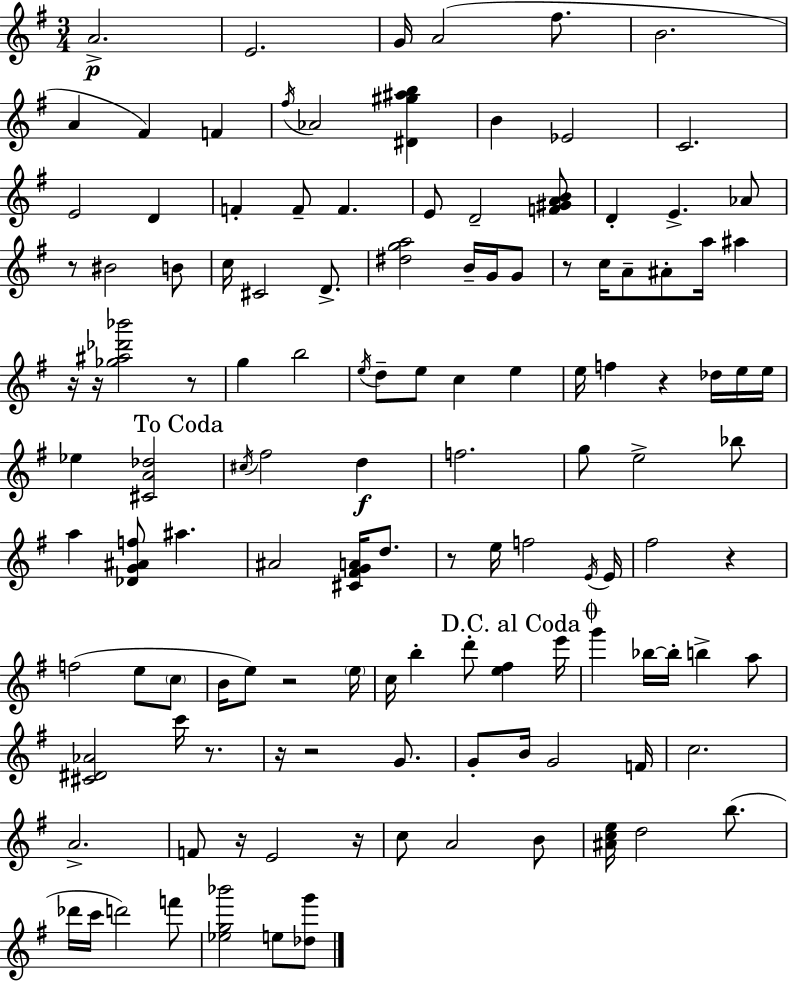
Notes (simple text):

A4/h. E4/h. G4/s A4/h F#5/e. B4/h. A4/q F#4/q F4/q {F#5/s} Ab4/h [D#4,G#5,A#5,B5]/q B4/q Eb4/h C4/h. E4/h D4/q F4/q F4/e F4/q. E4/e D4/h [F4,G#4,A4,B4]/e D4/q E4/q. Ab4/e R/e B#4/h B4/e C5/s C#4/h D4/e. [D#5,G5,A5]/h B4/s G4/s G4/e R/e C5/s A4/e A#4/e A5/s A#5/q R/s R/s [Gb5,A#5,Db6,Bb6]/h R/e G5/q B5/h {E5/s} D5/e E5/e C5/q E5/q E5/s F5/q R/q Db5/s E5/s E5/s Eb5/q [C#4,A4,Db5]/h {C#5/s} F#5/h D5/q F5/h. G5/e E5/h Bb5/e A5/q [Db4,G4,A#4,F5]/e A#5/q. A#4/h [C#4,F#4,G4,A4]/s D5/e. R/e E5/s F5/h {E4/s} E4/s F#5/h R/q F5/h E5/e C5/e B4/s E5/e R/h E5/s C5/s B5/q D6/e [E5,F#5]/q E6/s G6/q Bb5/s Bb5/s B5/q A5/e [C#4,D#4,Ab4]/h C6/s R/e. R/s R/h G4/e. G4/e B4/s G4/h F4/s C5/h. A4/h. F4/e R/s E4/h R/s C5/e A4/h B4/e [A#4,C5,E5]/s D5/h B5/e. Db6/s C6/s D6/h F6/e [Eb5,G5,Bb6]/h E5/e [Db5,G6]/e